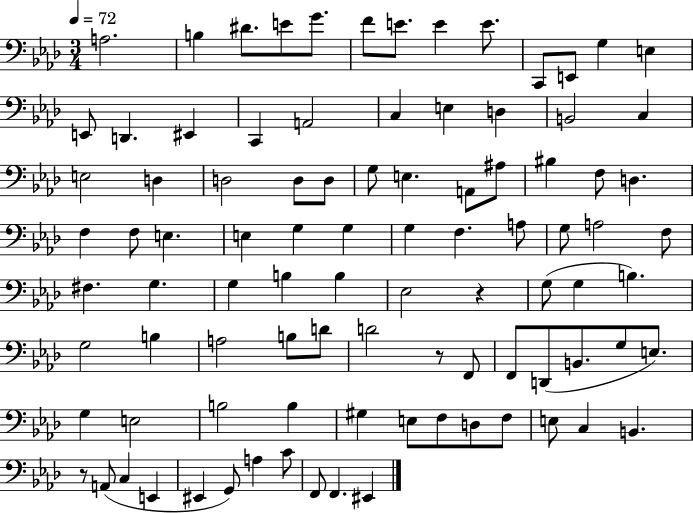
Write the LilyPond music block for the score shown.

{
  \clef bass
  \numericTimeSignature
  \time 3/4
  \key aes \major
  \tempo 4 = 72
  a2. | b4 dis'8. e'8 g'8. | f'8 e'8. e'4 e'8. | c,8 e,8 g4 e4 | \break e,8 d,4. eis,4 | c,4 a,2 | c4 e4 d4 | b,2 c4 | \break e2 d4 | d2 d8 d8 | g8 e4. a,8 ais8 | bis4 f8 d4. | \break f4 f8 e4. | e4 g4 g4 | g4 f4. a8 | g8 a2 f8 | \break fis4. g4. | g4 b4 b4 | ees2 r4 | g8( g4 b4.) | \break g2 b4 | a2 b8 d'8 | d'2 r8 f,8 | f,8 d,8( b,8. g8 e8.) | \break g4 e2 | b2 b4 | gis4 e8 f8 d8 f8 | e8 c4 b,4. | \break r8 a,8( c4 e,4 | eis,4 g,8) a4 c'8 | f,8 f,4. eis,4 | \bar "|."
}